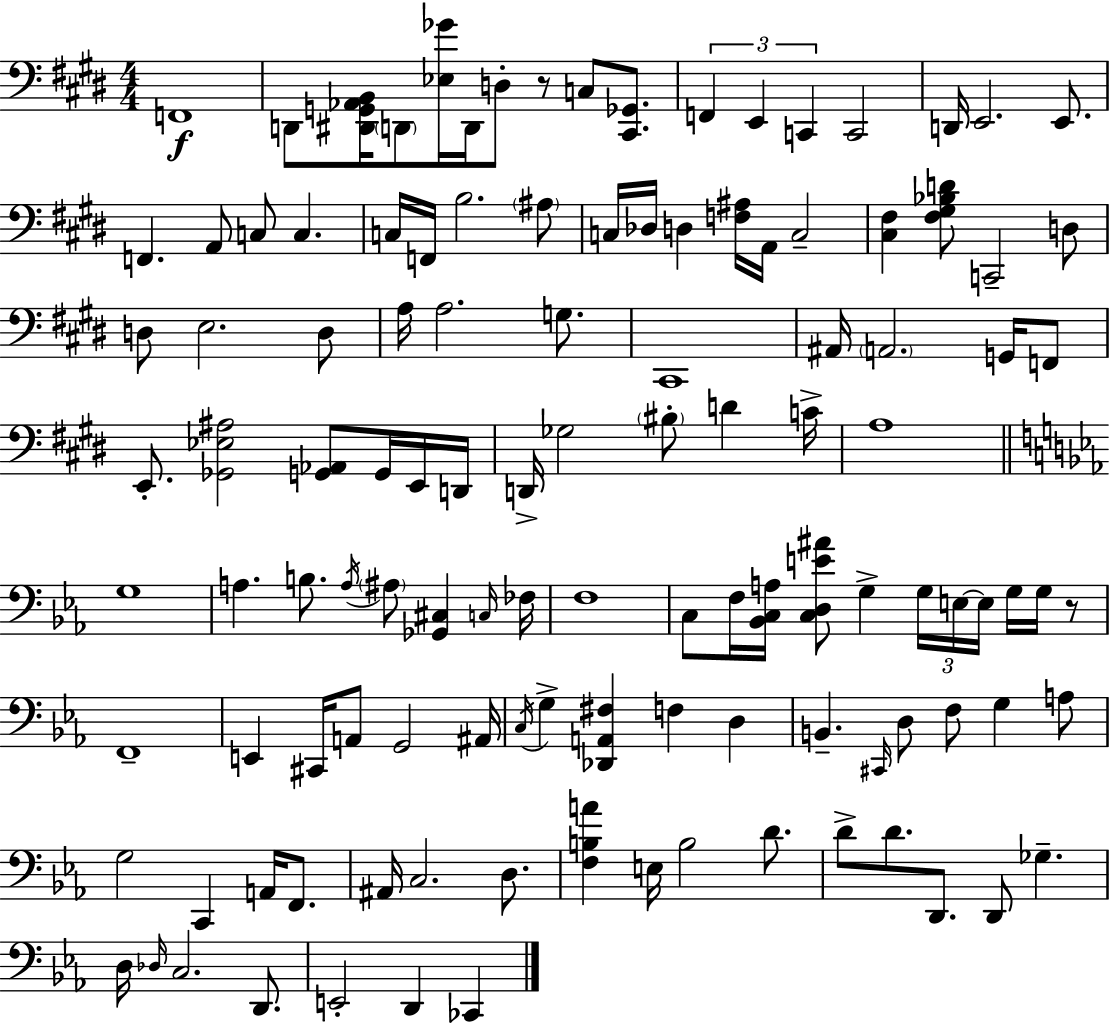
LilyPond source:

{
  \clef bass
  \numericTimeSignature
  \time 4/4
  \key e \major
  f,1\f | d,8 <dis, g, aes, b,>16 \parenthesize d,8 <ees ges'>16 d,16 d8-. r8 c8 <cis, ges,>8. | \tuplet 3/2 { f,4 e,4 c,4 } c,2 | d,16 e,2. e,8. | \break f,4. a,8 c8 c4. | c16 f,16 b2. \parenthesize ais8 | c16 des16 d4 <f ais>16 a,16 c2-- | <cis fis>4 <fis gis bes d'>8 c,2-- d8 | \break d8 e2. d8 | a16 a2. g8. | cis,1 | ais,16 \parenthesize a,2. g,16 f,8 | \break e,8.-. <ges, ees ais>2 <g, aes,>8 g,16 e,16 d,16 | d,16-> ges2 \parenthesize bis8-. d'4 c'16-> | a1 | \bar "||" \break \key ees \major g1 | a4. b8. \acciaccatura { a16 } \parenthesize ais8 <ges, cis>4 \grace { c16 } fes16 | f1 | c8 f16 <bes, c a>16 <c d e' ais'>8 g4-> \tuplet 3/2 { g16 e16~ e16 } g16 g16 r8 | \break f,1-- | e,4 cis,16 a,8 g,2 ais,16 | \acciaccatura { c16 } g4-> <des, a, fis>4 f4 d4 | b,4.-- \grace { cis,16 } d8 f8 g4 a8 | \break g2 c,4 a,16 f,8. | ais,16 c2. d8. | <f b a'>4 e16 b2 d'8. | d'8-> d'8. d,8. d,8 ges4.-- | \break d16 \grace { des16 } c2. d,8. | e,2-. d,4 ces,4 | \bar "|."
}